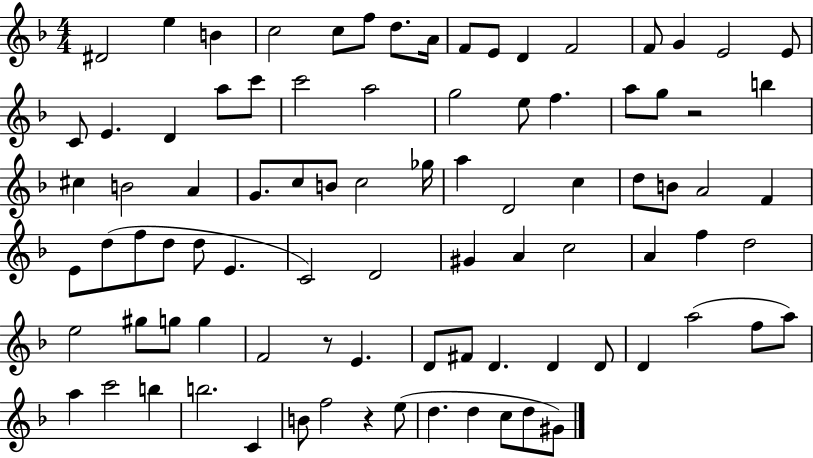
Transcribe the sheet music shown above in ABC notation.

X:1
T:
M:4/4
L:1/8
K:F
^D4 e2 =B2 | c4 c f d3/2 A/2 | F E D2 F4 | F G2 E4 E |
C E3 D2 a c' | c'4 a4 | g4 e f3 | a g z4 =b2 |
^c2 =B4 A2 | G3/2 c =B c4 _g/2 | a2 D4 c2 | d =B A4 F2 |
E (d f d d E3 | C4) D4 | ^G2 A2 c4 | A2 f2 d4 |
e4 ^g =g =g2 | F4 z E3 | D ^F D3 D2 D | D2 (a4 f a) |
a2 c'4 =b2 | =b6 C2 | =B f4 z2 (e | d3 d2 c d ^G) |]